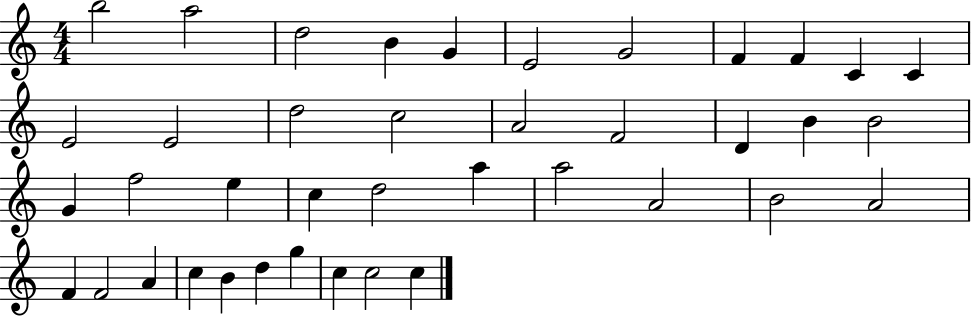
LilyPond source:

{
  \clef treble
  \numericTimeSignature
  \time 4/4
  \key c \major
  b''2 a''2 | d''2 b'4 g'4 | e'2 g'2 | f'4 f'4 c'4 c'4 | \break e'2 e'2 | d''2 c''2 | a'2 f'2 | d'4 b'4 b'2 | \break g'4 f''2 e''4 | c''4 d''2 a''4 | a''2 a'2 | b'2 a'2 | \break f'4 f'2 a'4 | c''4 b'4 d''4 g''4 | c''4 c''2 c''4 | \bar "|."
}